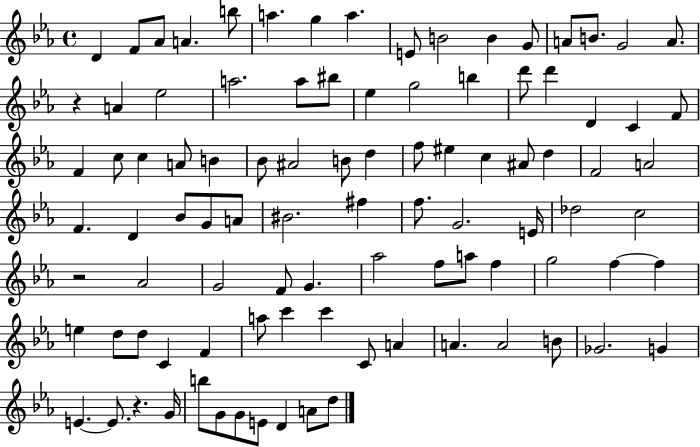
{
  \clef treble
  \time 4/4
  \defaultTimeSignature
  \key ees \major
  d'4 f'8 aes'8 a'4. b''8 | a''4. g''4 a''4. | e'8 b'2 b'4 g'8 | a'8 b'8. g'2 a'8. | \break r4 a'4 ees''2 | a''2. a''8 bis''8 | ees''4 g''2 b''4 | d'''8 d'''4 d'4 c'4 f'8 | \break f'4 c''8 c''4 a'8 b'4 | bes'8 ais'2 b'8 d''4 | f''8 eis''4 c''4 ais'8 d''4 | f'2 a'2 | \break f'4. d'4 bes'8 g'8 a'8 | bis'2. fis''4 | f''8. g'2. e'16 | des''2 c''2 | \break r2 aes'2 | g'2 f'8 g'4. | aes''2 f''8 a''8 f''4 | g''2 f''4~ f''4 | \break e''4 d''8 d''8 c'4 f'4 | a''8 c'''4 c'''4 c'8 a'4 | a'4. a'2 b'8 | ges'2. g'4 | \break e'4.~ e'8. r4. g'16 | b''8 g'8 g'8 e'8 d'4 a'8 d''8 | \bar "|."
}